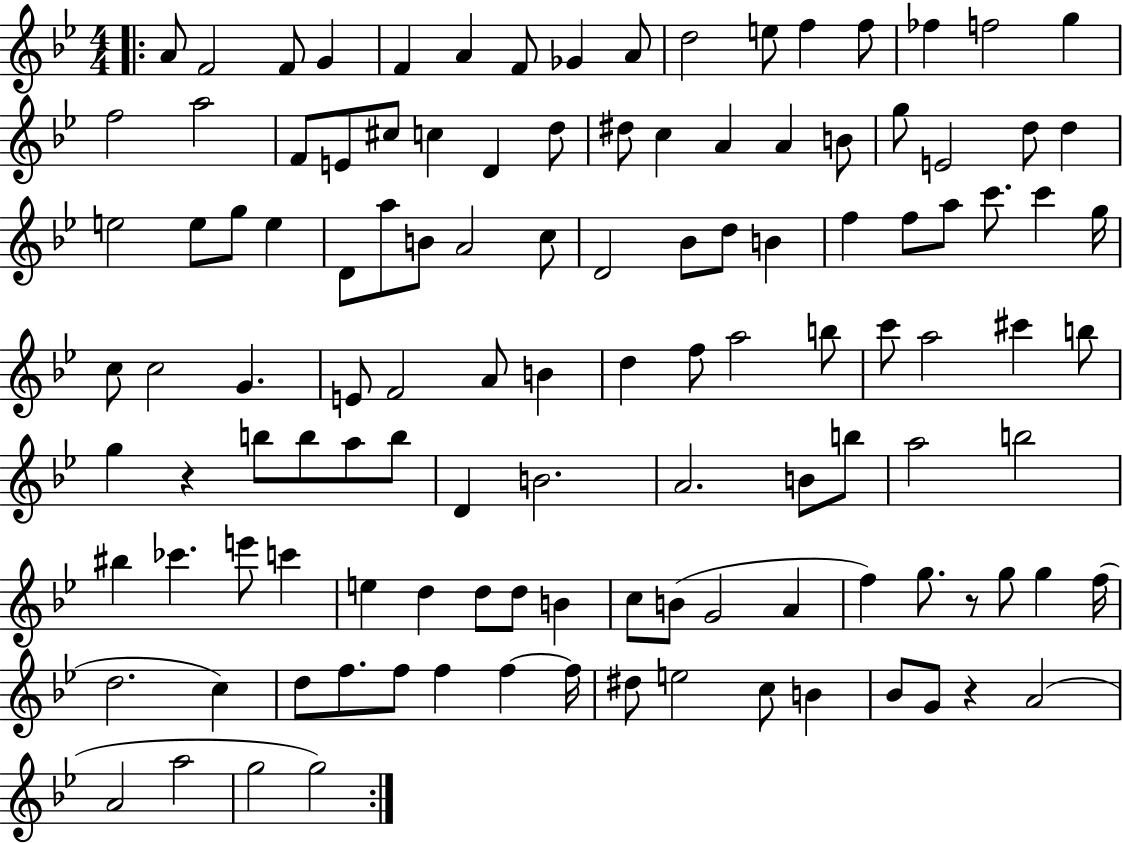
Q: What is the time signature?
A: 4/4